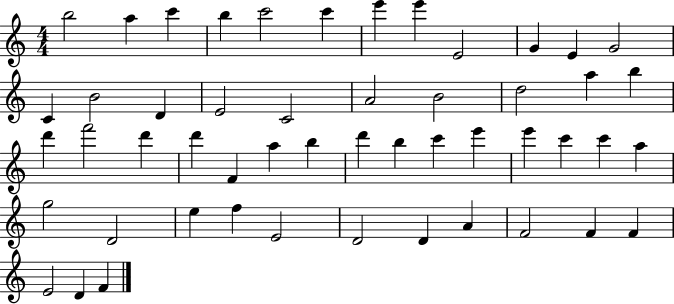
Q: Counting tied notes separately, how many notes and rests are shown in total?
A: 51